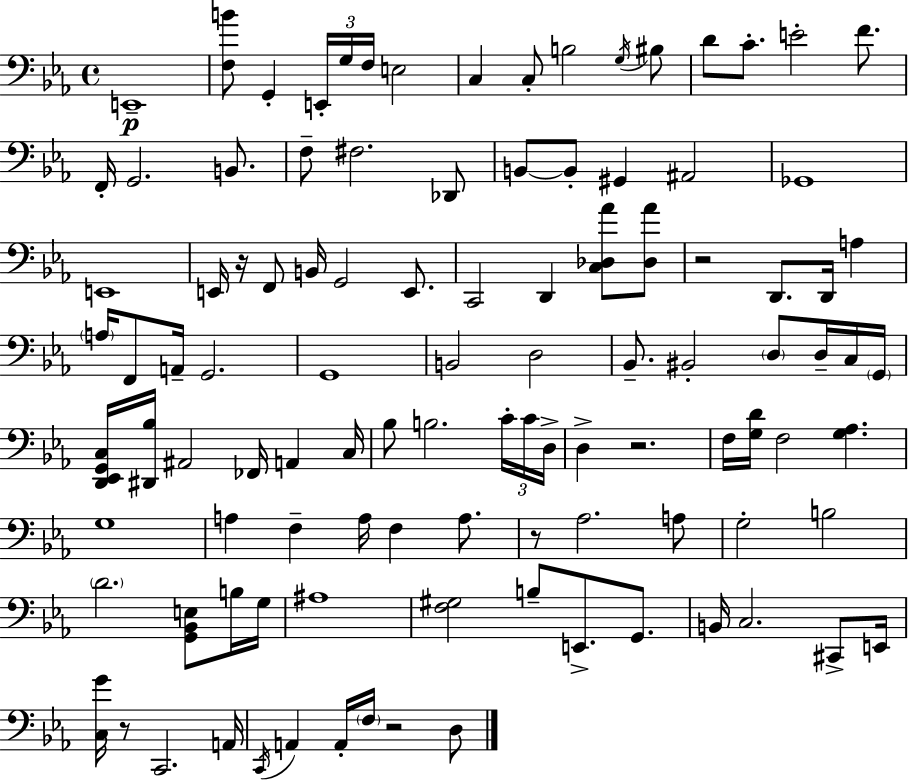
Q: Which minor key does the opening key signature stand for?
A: C minor